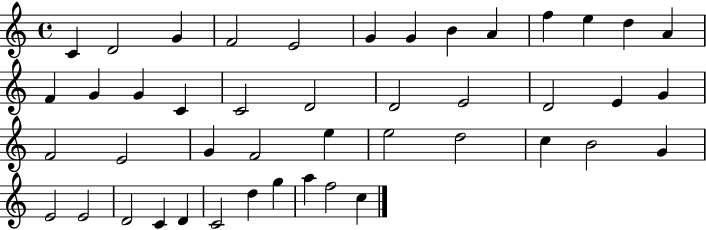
{
  \clef treble
  \time 4/4
  \defaultTimeSignature
  \key c \major
  c'4 d'2 g'4 | f'2 e'2 | g'4 g'4 b'4 a'4 | f''4 e''4 d''4 a'4 | \break f'4 g'4 g'4 c'4 | c'2 d'2 | d'2 e'2 | d'2 e'4 g'4 | \break f'2 e'2 | g'4 f'2 e''4 | e''2 d''2 | c''4 b'2 g'4 | \break e'2 e'2 | d'2 c'4 d'4 | c'2 d''4 g''4 | a''4 f''2 c''4 | \break \bar "|."
}